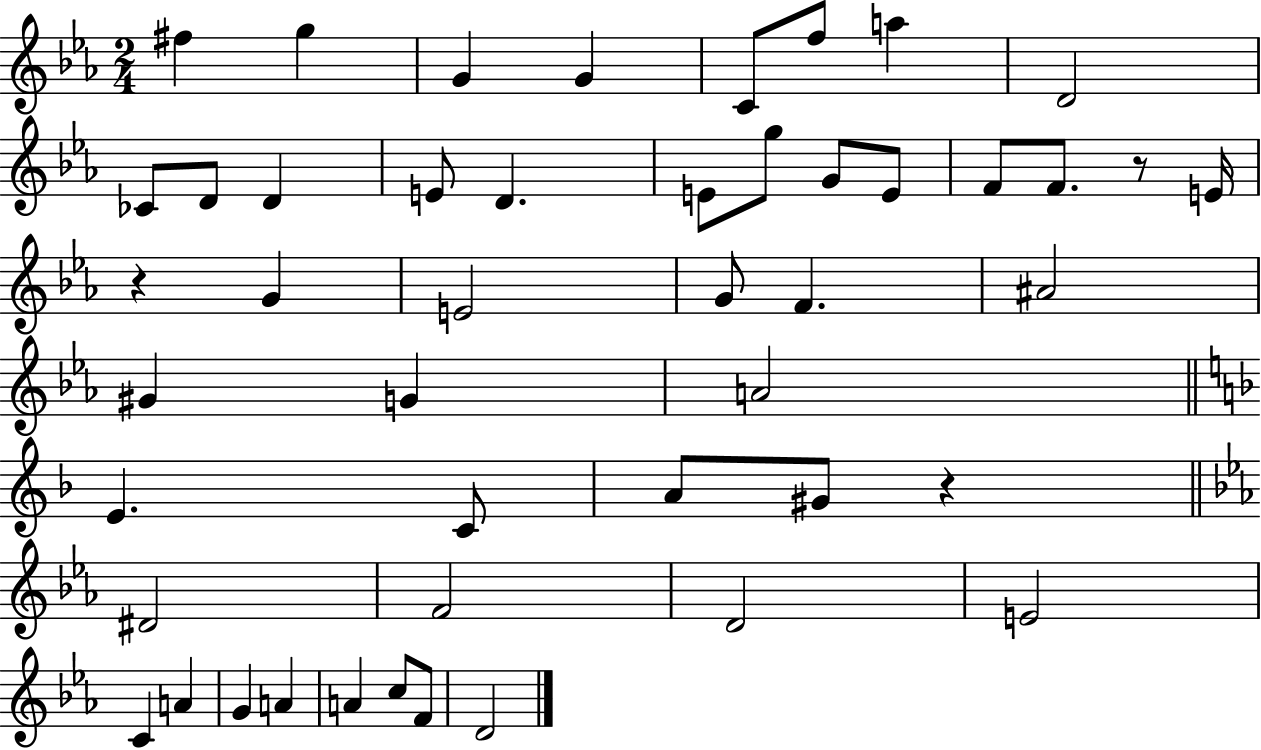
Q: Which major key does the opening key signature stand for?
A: Eb major